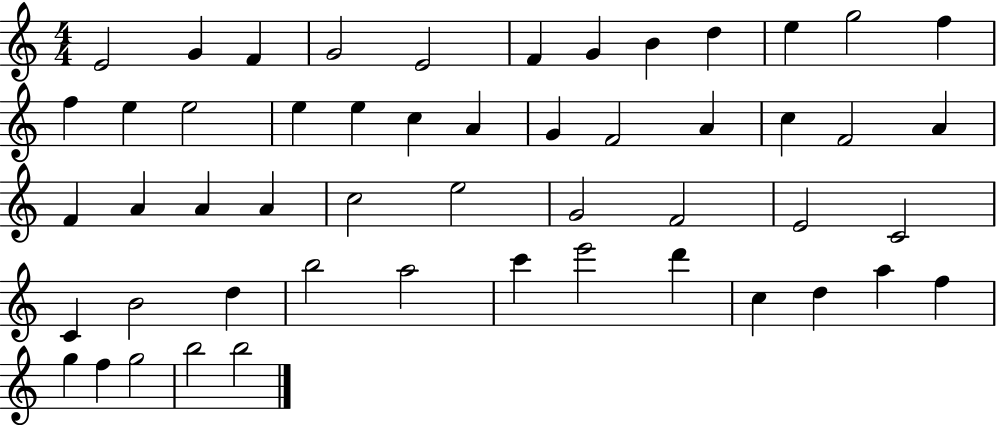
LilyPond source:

{
  \clef treble
  \numericTimeSignature
  \time 4/4
  \key c \major
  e'2 g'4 f'4 | g'2 e'2 | f'4 g'4 b'4 d''4 | e''4 g''2 f''4 | \break f''4 e''4 e''2 | e''4 e''4 c''4 a'4 | g'4 f'2 a'4 | c''4 f'2 a'4 | \break f'4 a'4 a'4 a'4 | c''2 e''2 | g'2 f'2 | e'2 c'2 | \break c'4 b'2 d''4 | b''2 a''2 | c'''4 e'''2 d'''4 | c''4 d''4 a''4 f''4 | \break g''4 f''4 g''2 | b''2 b''2 | \bar "|."
}